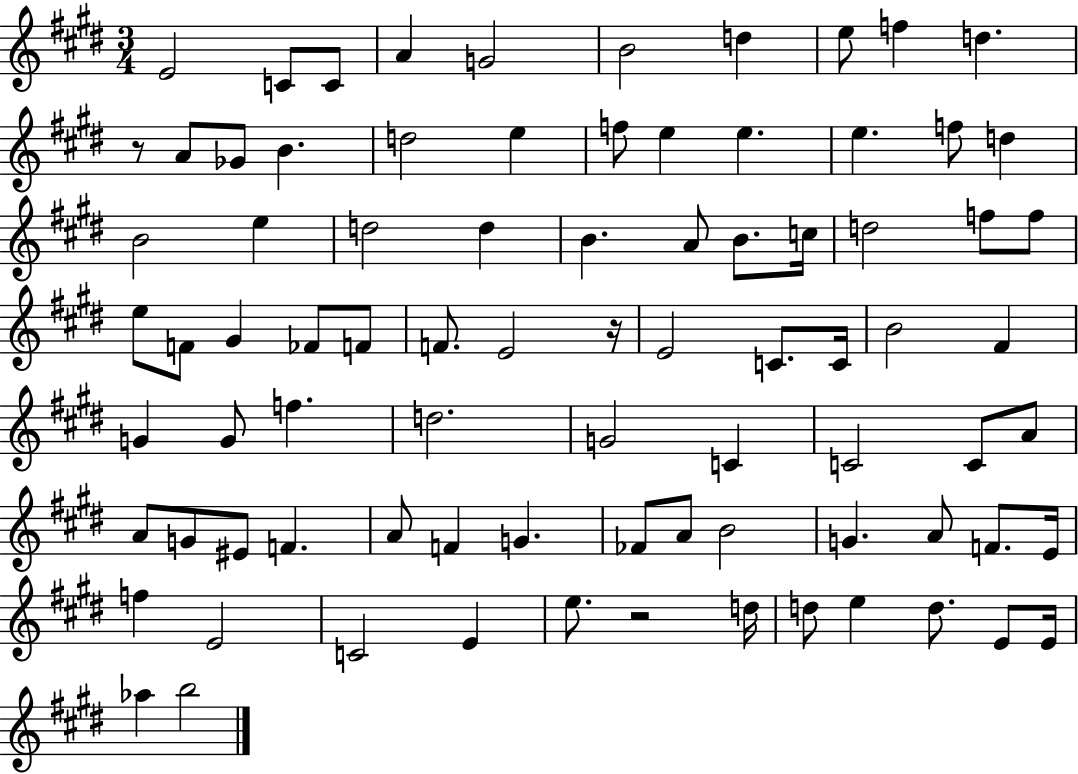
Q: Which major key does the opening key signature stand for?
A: E major